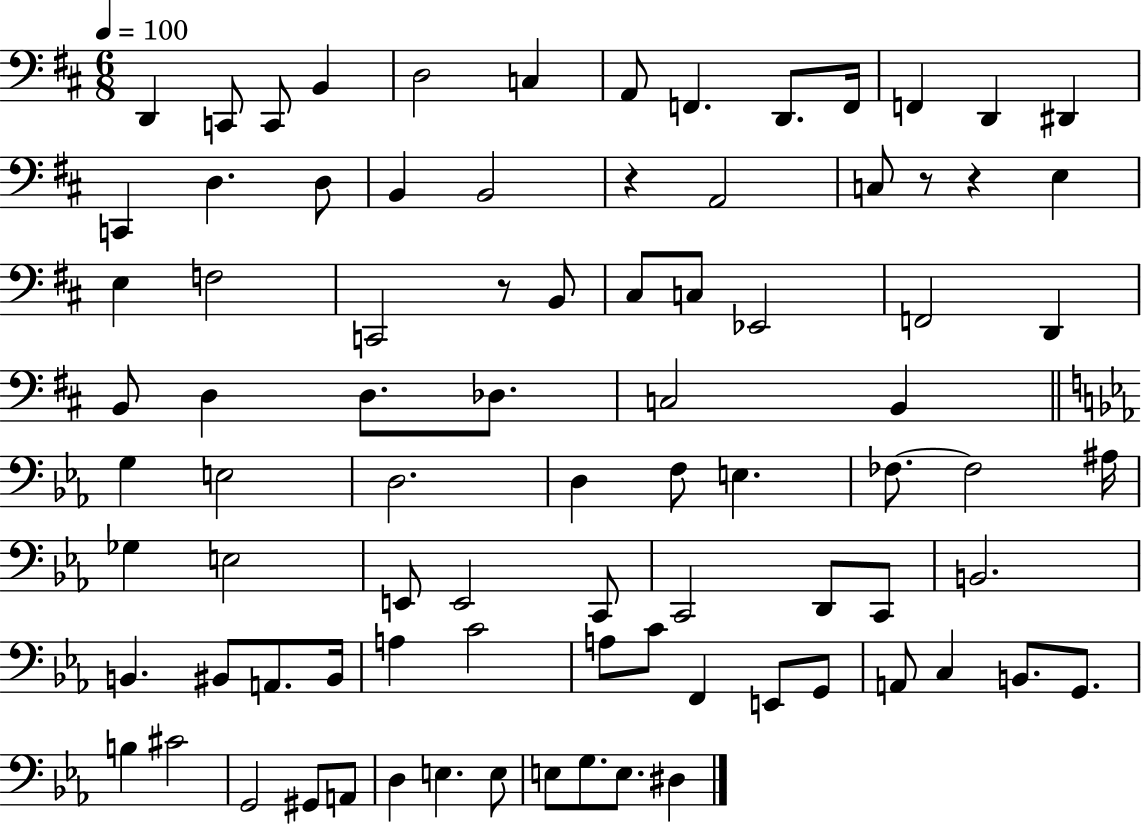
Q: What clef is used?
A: bass